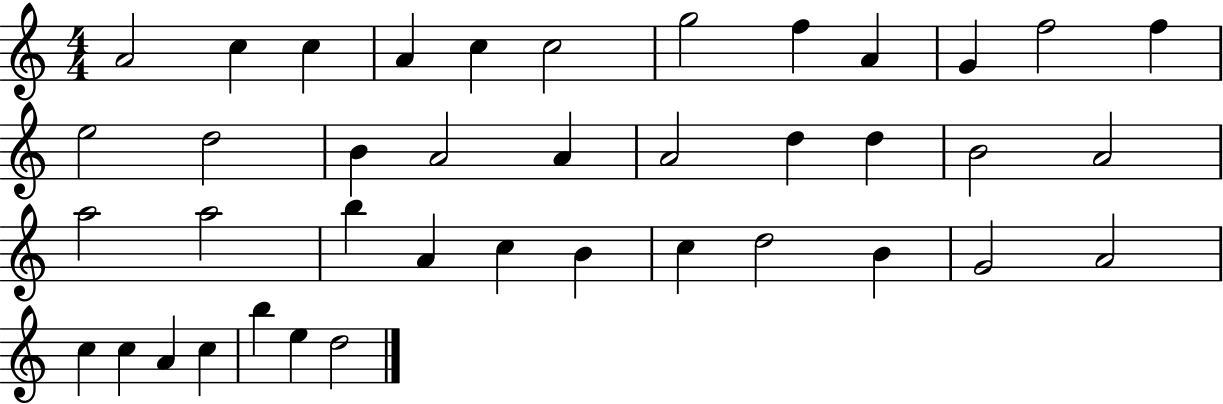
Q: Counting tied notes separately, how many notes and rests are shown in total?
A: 40